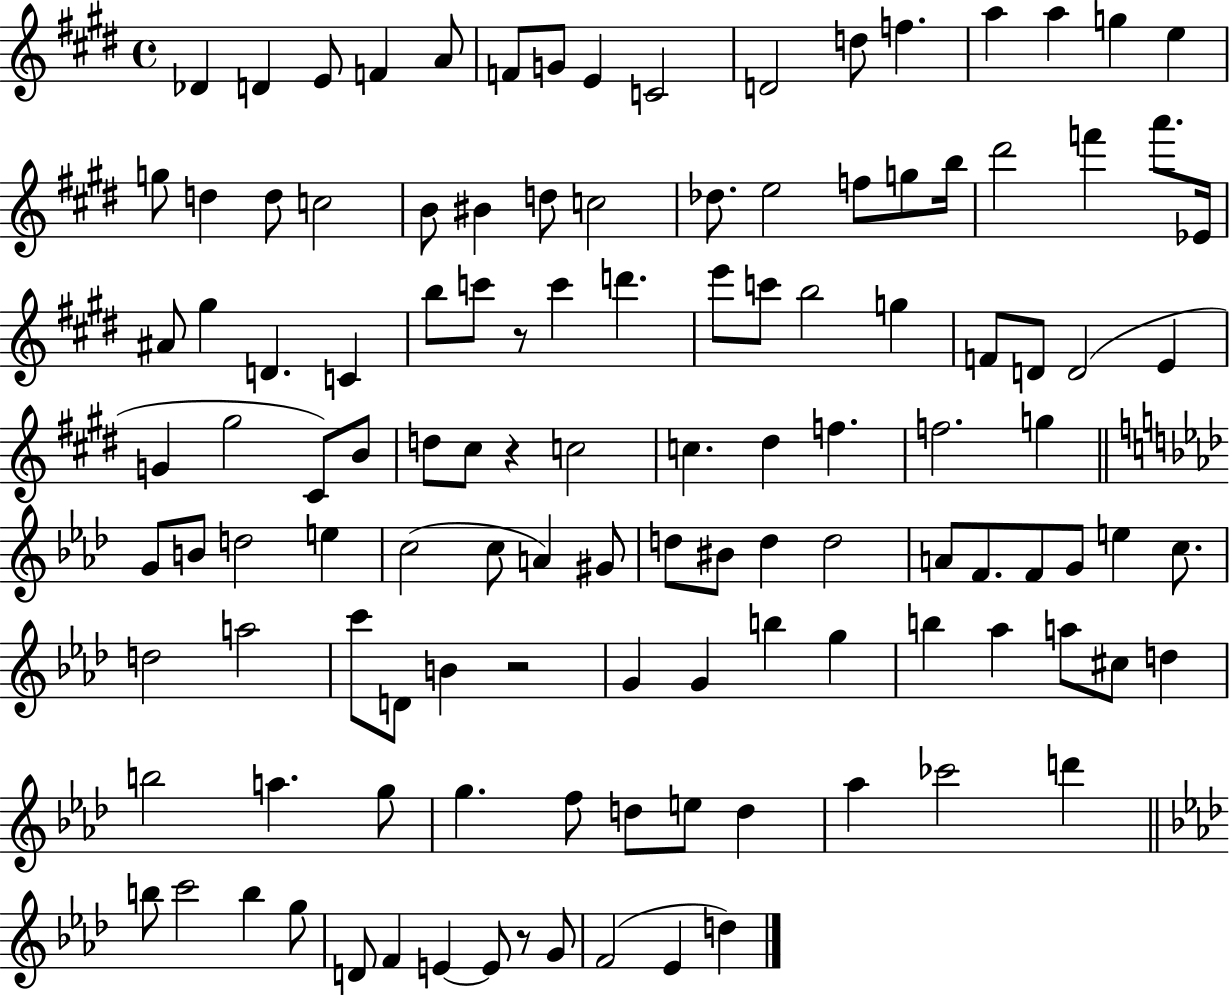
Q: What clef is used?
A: treble